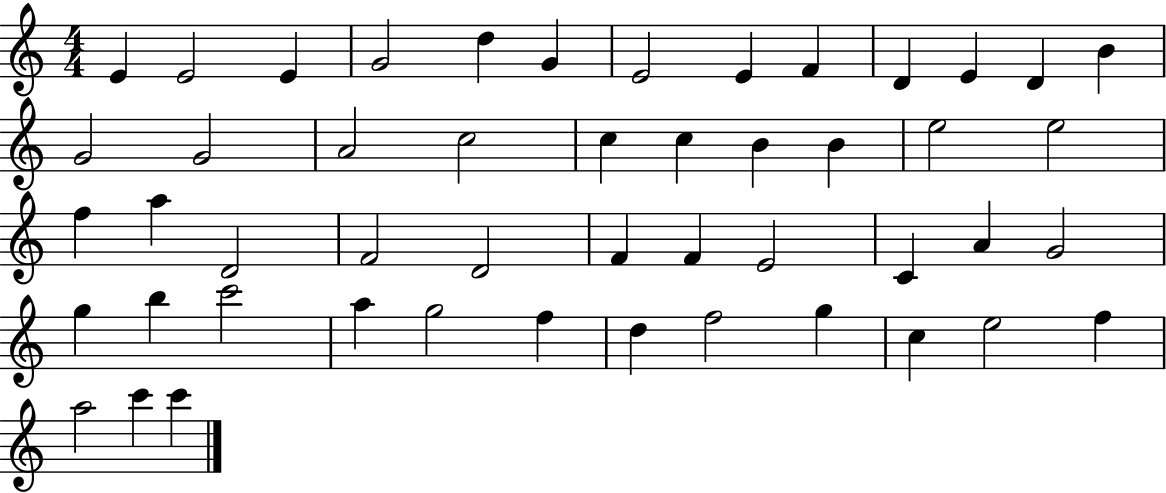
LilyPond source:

{
  \clef treble
  \numericTimeSignature
  \time 4/4
  \key c \major
  e'4 e'2 e'4 | g'2 d''4 g'4 | e'2 e'4 f'4 | d'4 e'4 d'4 b'4 | \break g'2 g'2 | a'2 c''2 | c''4 c''4 b'4 b'4 | e''2 e''2 | \break f''4 a''4 d'2 | f'2 d'2 | f'4 f'4 e'2 | c'4 a'4 g'2 | \break g''4 b''4 c'''2 | a''4 g''2 f''4 | d''4 f''2 g''4 | c''4 e''2 f''4 | \break a''2 c'''4 c'''4 | \bar "|."
}